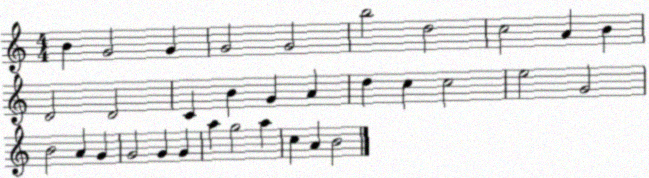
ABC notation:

X:1
T:
M:4/4
L:1/8
K:C
B2 G4 G2 | G4 G4 | b4 d4 | c4 A2 B2 |
D4 D4 | C2 B2 G2 A2 | d2 c2 c4 | e4 G4 |
B4 A2 G2 | G4 G2 G2 | a2 g4 a2 | c2 A2 B4 |]